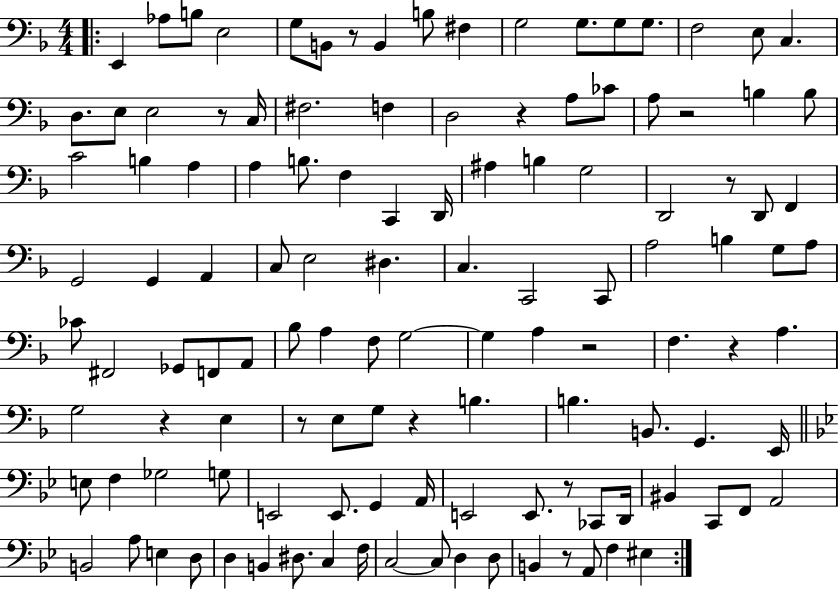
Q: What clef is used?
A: bass